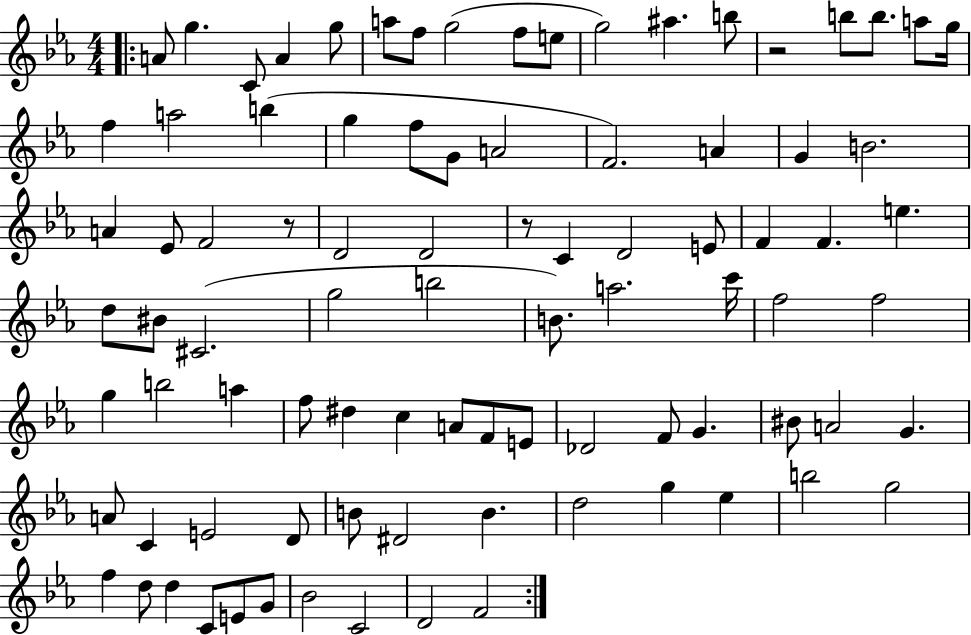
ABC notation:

X:1
T:
M:4/4
L:1/8
K:Eb
|: =A g3 C =A2 g | =a f (g4 f =e | g4) ^a3 =b | z4 =b =b3/2 =a g/2 |
f2 =a4 (=b2 | g2 f G =A4 | F6) =A2 | G2 =B6 |
=A2 E F4 z | D4 D4 | z C2 D4 =E | F2 F3 =e3 |
d ^B (^C6 | g4 =b4 | =B3/2) =a6 c'/2 | f4 f4 |
g2 =b4 =a2 | f ^d2 c2 =A F =E | _D4 F G3 | ^B =A4 G3 |
=A C2 =E4 D | =B ^D4 =B3 | d4 g2 e2 | =b4 g4 |
f2 d d2 C =E G | B4 C4 | D4 F4 :|